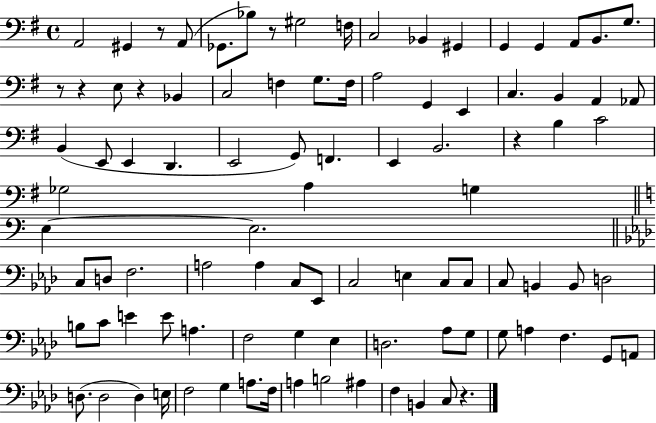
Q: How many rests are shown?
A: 7